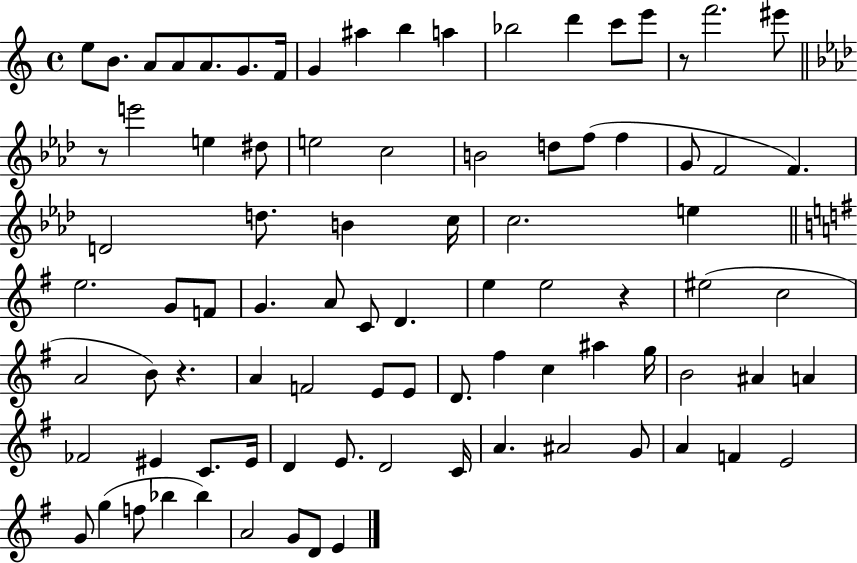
{
  \clef treble
  \time 4/4
  \defaultTimeSignature
  \key c \major
  e''8 b'8. a'8 a'8 a'8. g'8. f'16 | g'4 ais''4 b''4 a''4 | bes''2 d'''4 c'''8 e'''8 | r8 f'''2. eis'''8 | \break \bar "||" \break \key aes \major r8 e'''2 e''4 dis''8 | e''2 c''2 | b'2 d''8 f''8( f''4 | g'8 f'2 f'4.) | \break d'2 d''8. b'4 c''16 | c''2. e''4 | \bar "||" \break \key e \minor e''2. g'8 f'8 | g'4. a'8 c'8 d'4. | e''4 e''2 r4 | eis''2( c''2 | \break a'2 b'8) r4. | a'4 f'2 e'8 e'8 | d'8. fis''4 c''4 ais''4 g''16 | b'2 ais'4 a'4 | \break fes'2 eis'4 c'8. eis'16 | d'4 e'8. d'2 c'16 | a'4. ais'2 g'8 | a'4 f'4 e'2 | \break g'8 g''4( f''8 bes''4 bes''4) | a'2 g'8 d'8 e'4 | \bar "|."
}